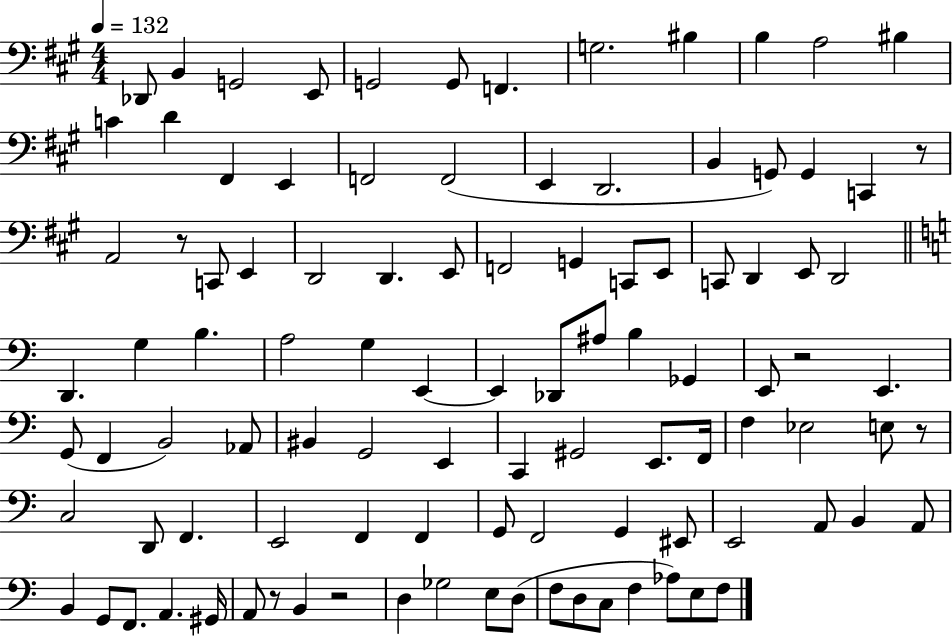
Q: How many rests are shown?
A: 6